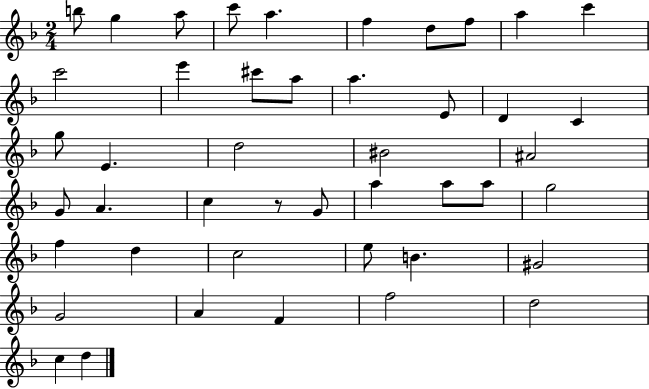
{
  \clef treble
  \numericTimeSignature
  \time 2/4
  \key f \major
  b''8 g''4 a''8 | c'''8 a''4. | f''4 d''8 f''8 | a''4 c'''4 | \break c'''2 | e'''4 cis'''8 a''8 | a''4. e'8 | d'4 c'4 | \break g''8 e'4. | d''2 | bis'2 | ais'2 | \break g'8 a'4. | c''4 r8 g'8 | a''4 a''8 a''8 | g''2 | \break f''4 d''4 | c''2 | e''8 b'4. | gis'2 | \break g'2 | a'4 f'4 | f''2 | d''2 | \break c''4 d''4 | \bar "|."
}